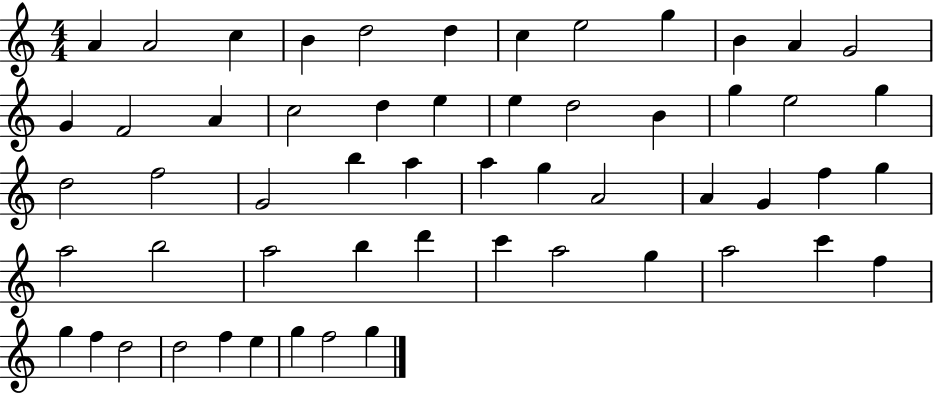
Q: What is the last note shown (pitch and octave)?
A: G5